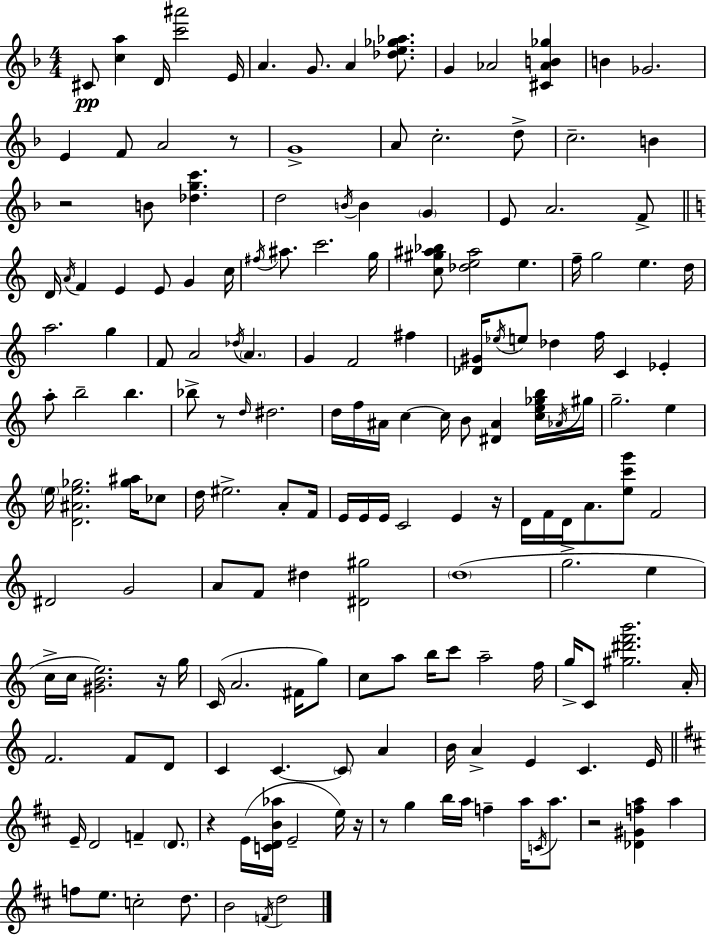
{
  \clef treble
  \numericTimeSignature
  \time 4/4
  \key f \major
  cis'8\pp <c'' a''>4 d'16 <c''' ais'''>2 e'16 | a'4. g'8. a'4 <des'' e'' ges'' aes''>8. | g'4 aes'2 <cis' aes' b' ges''>4 | b'4 ges'2. | \break e'4 f'8 a'2 r8 | g'1-> | a'8 c''2.-. d''8-> | c''2.-- b'4 | \break r2 b'8 <des'' g'' c'''>4. | d''2 \acciaccatura { b'16 } b'4 \parenthesize g'4 | e'8 a'2. f'8-> | \bar "||" \break \key c \major d'16 \acciaccatura { a'16 } f'4 e'4 e'8 g'4 c''16 | \acciaccatura { fis''16 } ais''8. c'''2. g''16 | <c'' gis'' ais'' bes''>8 <des'' e'' ais''>2 e''4. | f''16-- g''2 e''4. d''16 | \break a''2. g''4 | f'8 a'2 \acciaccatura { des''16 } \parenthesize a'4. | g'4 f'2 fis''4 | <des' gis'>16 \acciaccatura { ees''16 } e''8 des''4 f''16 c'4 ees'4-. | \break a''8-. b''2-- b''4. | bes''8-> r8 \grace { d''16 } dis''2. | d''16 f''16 ais'16 c''4~ c''16 b'8 <dis' ais'>4 <c'' e'' ges'' b''>16 \acciaccatura { aes'16 } gis''16 | g''2.-- e''4 | \break \parenthesize e''16 <d' ais' e'' ges''>2. <ges'' ais''>16 ces''8 | d''16 eis''2.-> a'8-. f'16 | e'16 e'16 e'16 c'2 e'4 r16 | d'16 f'16 d'16 a'8. <e'' c''' g'''>8 f'2 | \break dis'2 g'2 | a'8 f'8 dis''4 <dis' gis''>2 | \parenthesize d''1( | g''2.-> e''4 | \break c''16-> c''16 <gis' b' e''>2.) r16 g''16 | c'16( a'2. fis'16 g''8) | c''8 a''8 b''16 c'''8 a''2-- f''16 | g''16-> c'8 <gis'' dis''' f''' b'''>2. a'16-. | \break f'2. f'8 d'8 | c'4 c'4.~ \parenthesize c'8 a'4 | b'16 a'4-> e'4 c'4. e'16 | \bar "||" \break \key b \minor e'16-- d'2 f'4-- \parenthesize d'8. | r4 e'16( <c' d' b' aes''>16 e'2-- e''16) r16 | r8 g''4 b''16 a''16 f''4-- a''16 \acciaccatura { c'16 } a''8. | r2 <des' gis' f'' a''>4 a''4 | \break f''8 e''8. c''2-. d''8. | b'2 \acciaccatura { f'16 } d''2 | \bar "|."
}